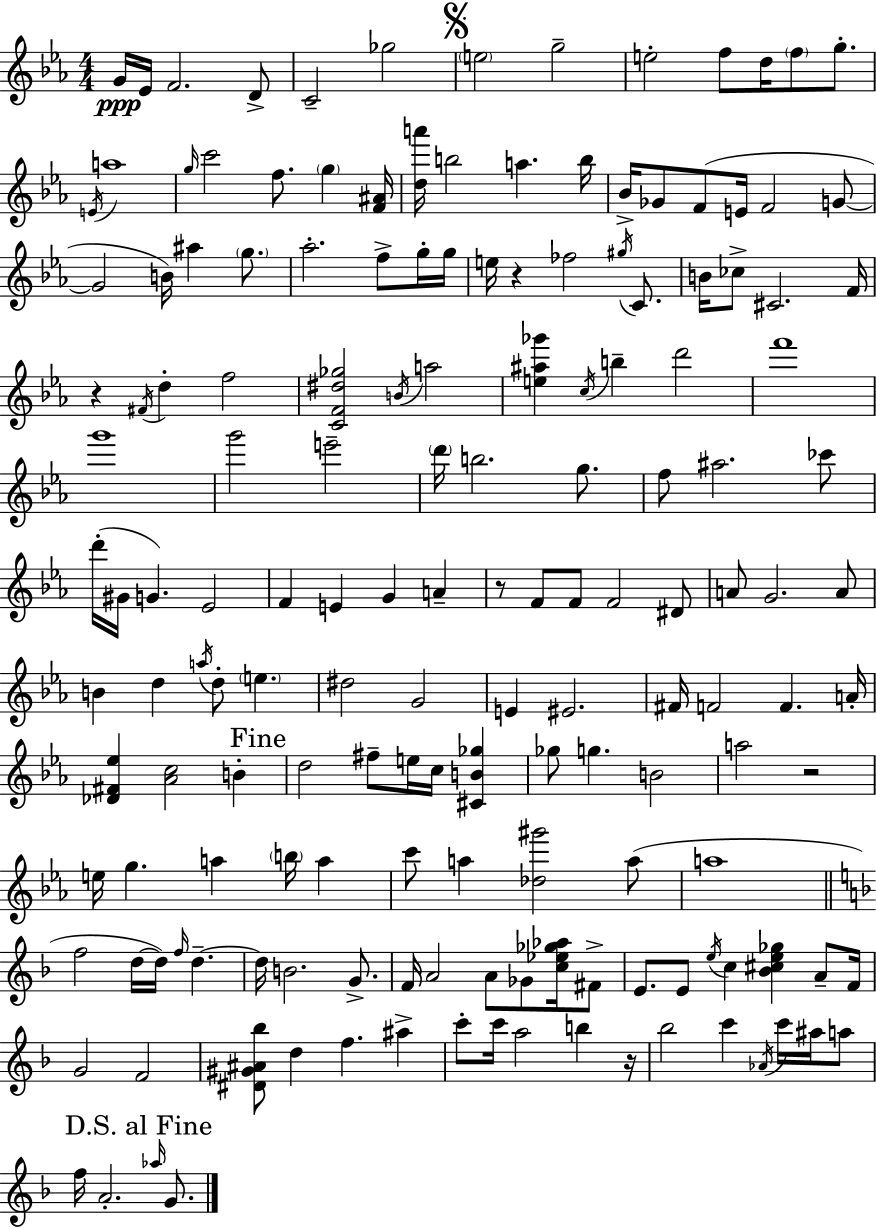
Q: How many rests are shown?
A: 5